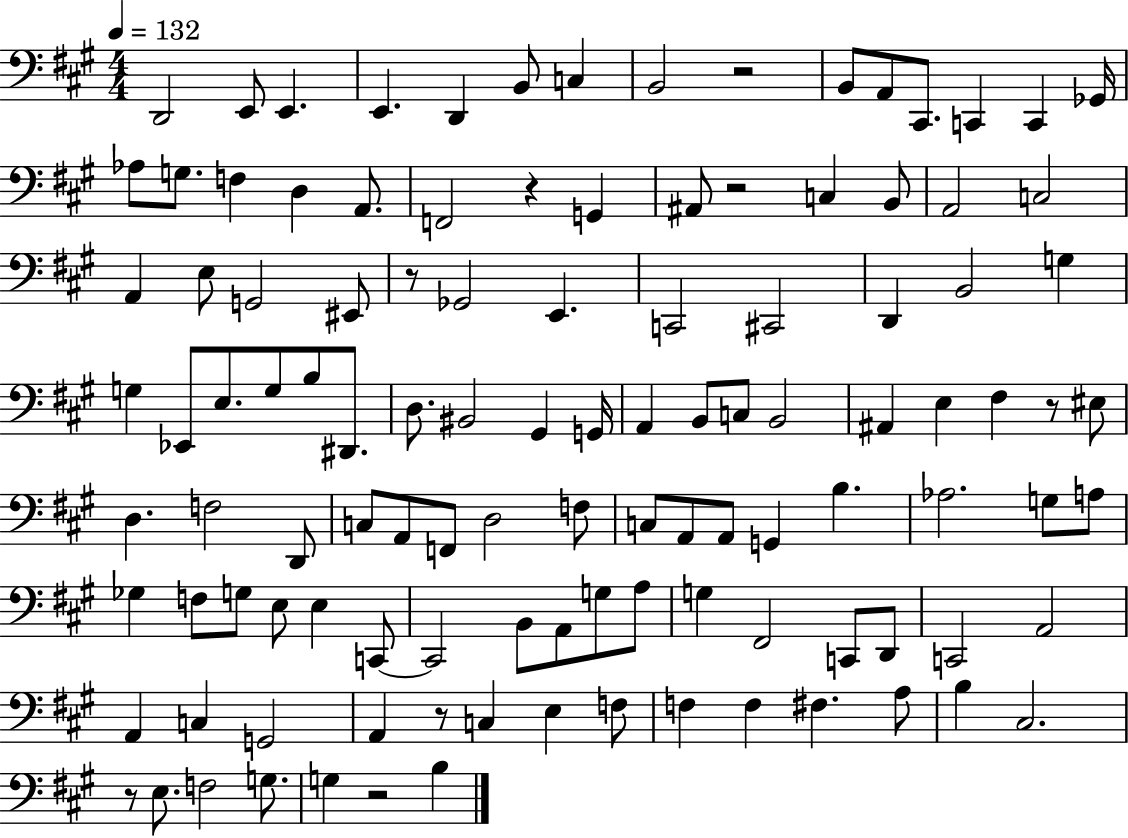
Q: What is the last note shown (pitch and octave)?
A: B3